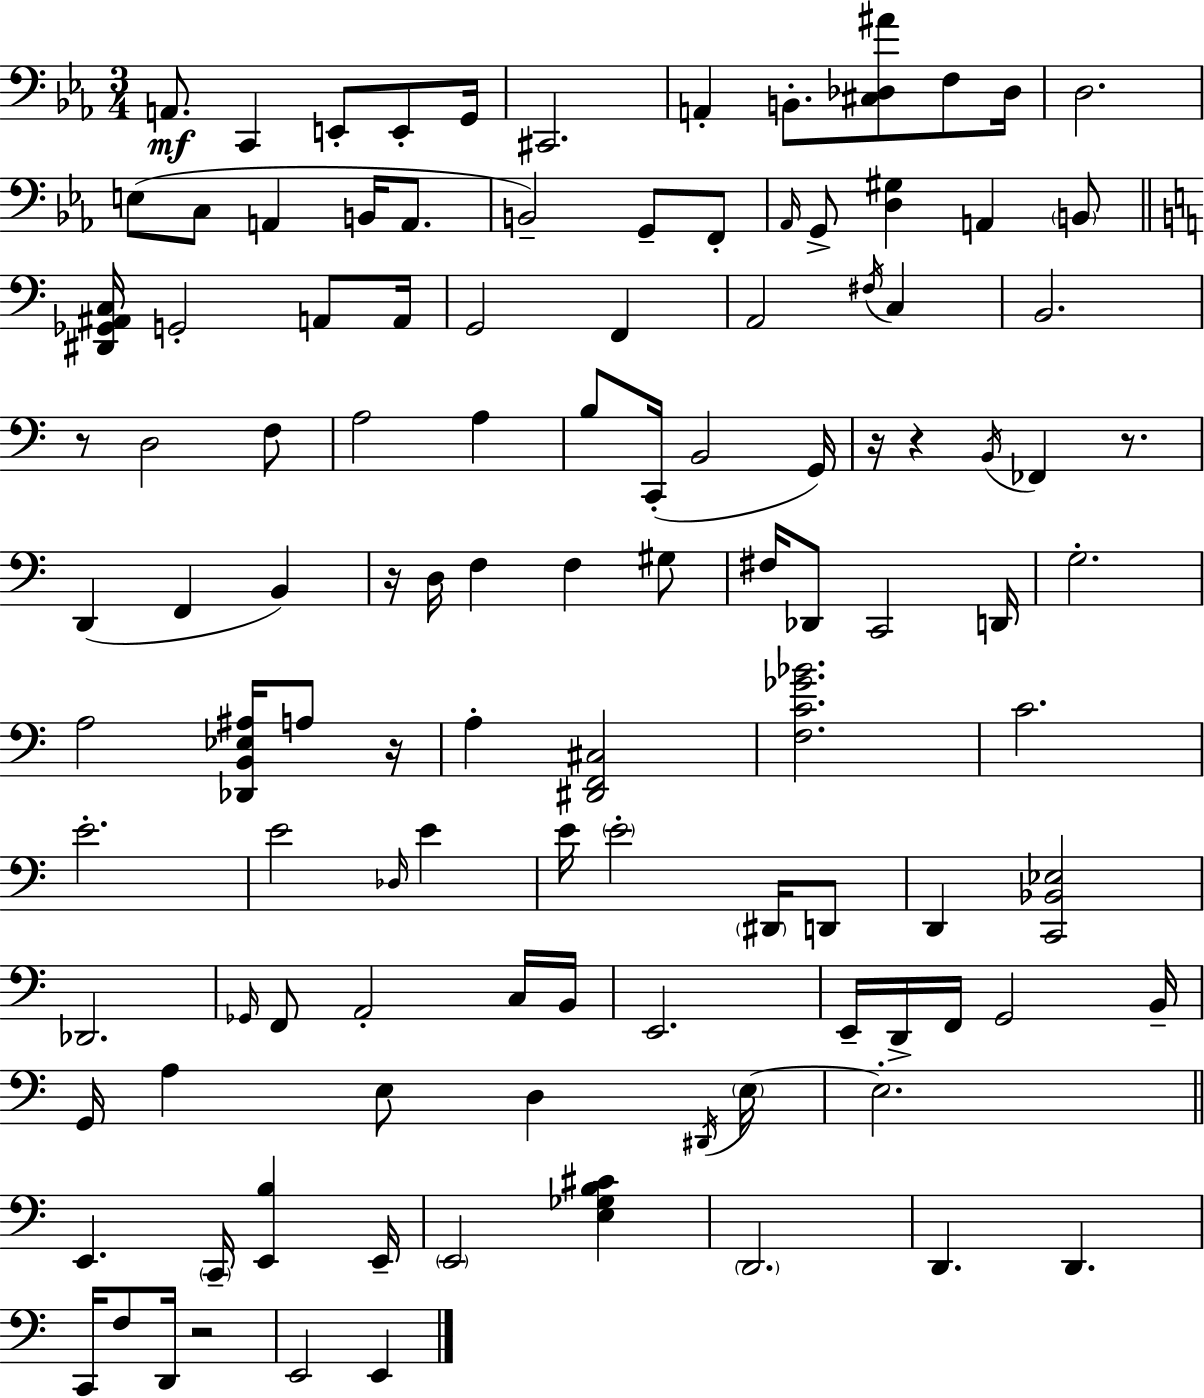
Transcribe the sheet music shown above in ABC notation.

X:1
T:
M:3/4
L:1/8
K:Cm clef=bass
!mf!=A,,3/2 C,,2 .=E,, .=E,, G,,/2 | ^C,,6 | .=A,,2 .=B,,3/2 [^C,_D,^A] F, _D,/2 | D,6 |
(=E, C, =A,,2 =B,,/2 =A,,3/2 | !tenuto!=B,,4) !tenuto!G,, .F,, | {A,,/2} !accent!G,, [D,^G,]2 =A,,2 =B,, ||
K:C clef=bass
[^D,,_G,,^A,,C,]/2 .=G,,4 =A,, =A,,/2 | G,,4 F,,2 | A,,4 {/^F,/2} C,2 | B,,6 |
z D,4 F, | A,4 A,2 | B, (.C,,/2 B,,4 G,,/2) | z/2 z2 {/B,,/2} _F,,2 z3/2 |
(D,,2 F,,2 B,,2) | z/2 D,/2 F,2 F,2 ^G, | ^F,/2 _D,, C,,4 =D,,/2 | .G,6 |
A,4 [_D,,B,,_E,^A,]/2 =A, z/2 | .A,2 [^D,,F,,^C,]4 | [F,C_G_B]6 | C6 |
.E6 | E4 {_D,/2} E2 | E/2 .E4 ^D,,/2 =D,, | D,,2 [C,,_B,,_E,]4 |
_D,,6 | {_G,,/2} F,, .A,,4 C,/2 B,,/2 | E,,6 | !tenuto!E,,/2 !accent!D,,/2 F,,/2 G,,4 !tenuto!B,,/2 |
G,,/2 A,2 E, D,2 {/^D,,/2} E,/2- | .E,6 ||
K:C clef=bass
E,,3 !tenuto!C,,/2 [E,,B,]2 !tenuto!E,,/2 | E,,4 [E,_G,B,^C]2 | D,,6 | D,,3 D,,3 |
C,,/2 F, D,,/2 z4 | E,,4 E,,2 |]